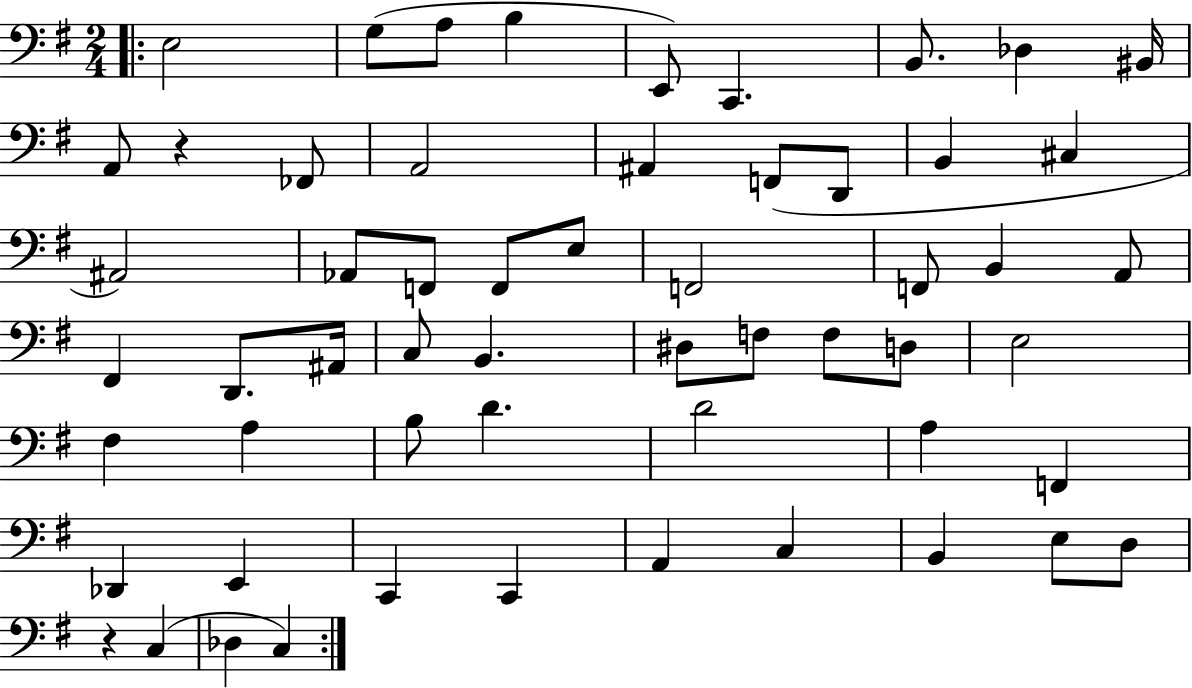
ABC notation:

X:1
T:
M:2/4
L:1/8
K:G clef=bass
|: E,4 | (G, A, B,2 | E,,) C,,3 | B,,3/2 _D,2 ^B,,/2 |
A,, z2 _F,, | A,,4 | ^A,,2 (=F,, D,, | B,,2 ^C,2 |
^A,,4) | _A,, =F,, =F,, E, | =F,,4 | =F,, B,,2 A,, |
F,,2 D,,3/2 ^A,,/2 | C, B,,3 | ^D, =F, =F, =D, | E,4 |
F,2 A,2 | B, D3 | D4 | A,2 =F,,2 |
_D,,2 E,,2 | C,,2 C,,2 | A,,2 C,2 | B,,2 E, D, |
z2 (C,2 | _D,2 C,2) :|